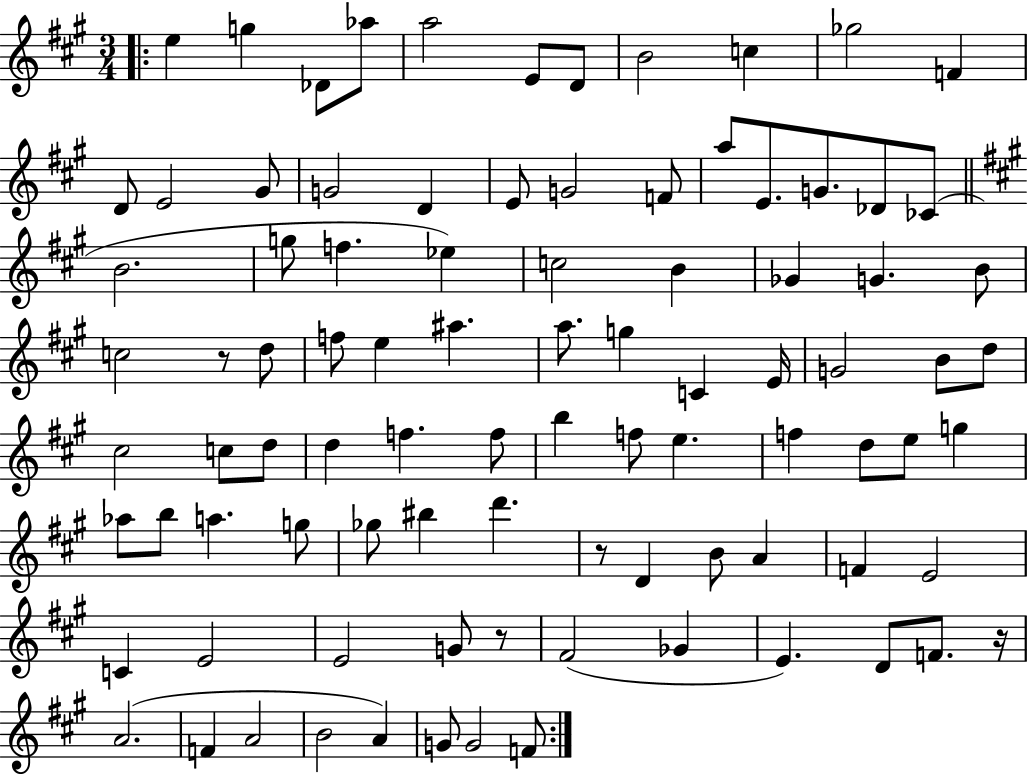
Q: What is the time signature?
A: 3/4